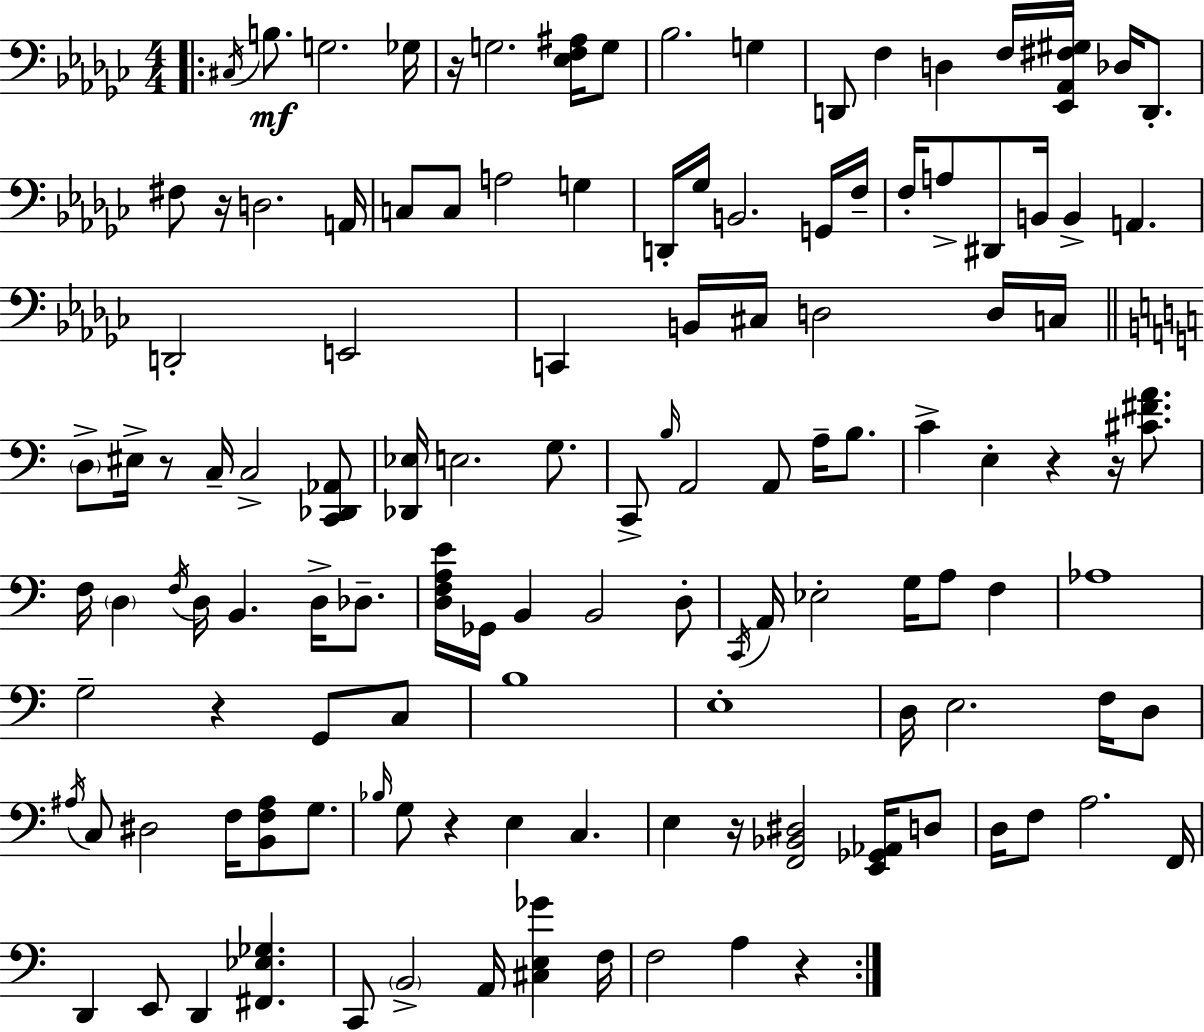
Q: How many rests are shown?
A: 9